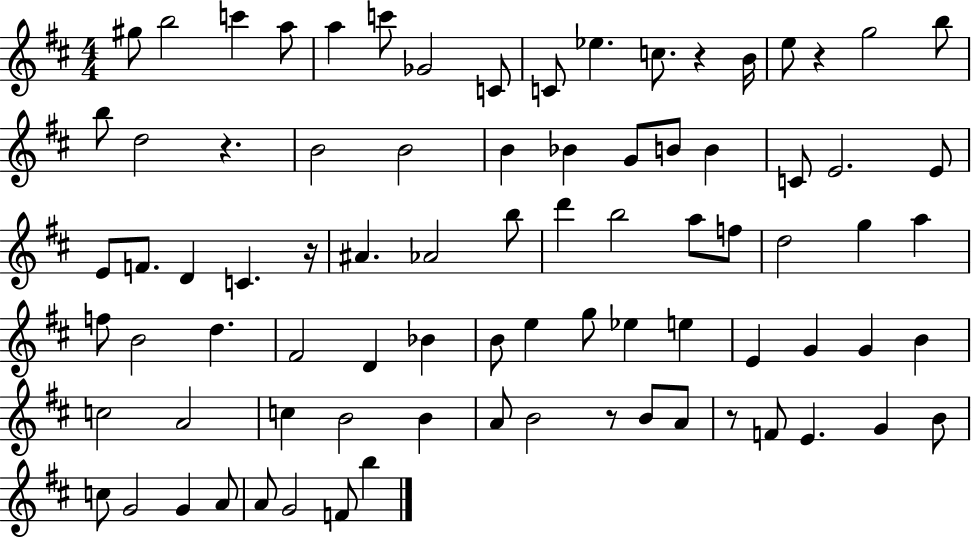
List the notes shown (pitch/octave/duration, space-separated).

G#5/e B5/h C6/q A5/e A5/q C6/e Gb4/h C4/e C4/e Eb5/q. C5/e. R/q B4/s E5/e R/q G5/h B5/e B5/e D5/h R/q. B4/h B4/h B4/q Bb4/q G4/e B4/e B4/q C4/e E4/h. E4/e E4/e F4/e. D4/q C4/q. R/s A#4/q. Ab4/h B5/e D6/q B5/h A5/e F5/e D5/h G5/q A5/q F5/e B4/h D5/q. F#4/h D4/q Bb4/q B4/e E5/q G5/e Eb5/q E5/q E4/q G4/q G4/q B4/q C5/h A4/h C5/q B4/h B4/q A4/e B4/h R/e B4/e A4/e R/e F4/e E4/q. G4/q B4/e C5/e G4/h G4/q A4/e A4/e G4/h F4/e B5/q